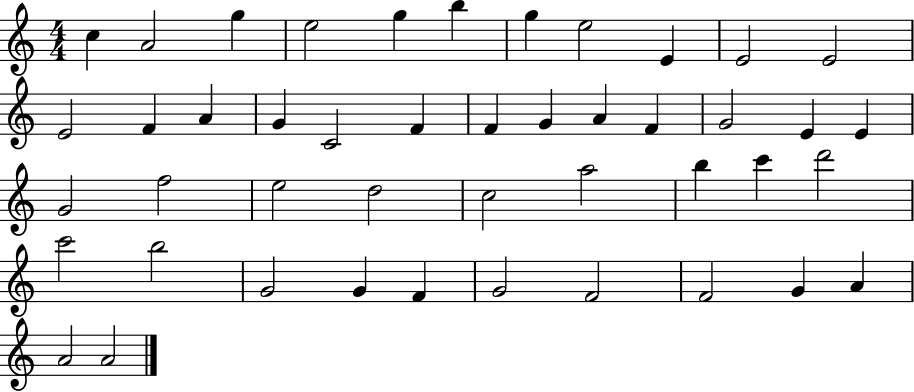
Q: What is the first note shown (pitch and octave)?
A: C5